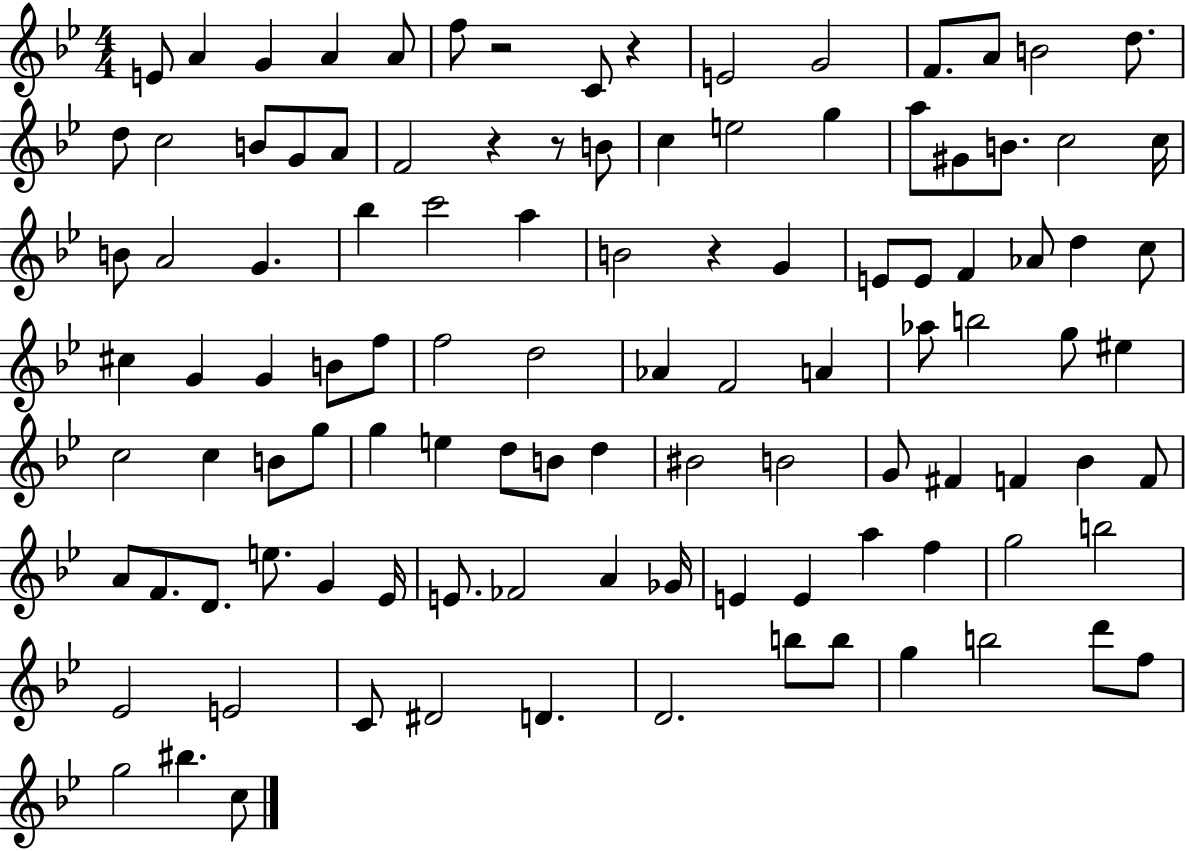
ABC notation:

X:1
T:
M:4/4
L:1/8
K:Bb
=E A2 G2 A2 A | f z4 C z2 | =E4 G4 | F3/2 A =B4 d3/2 |
d c4 =B G A | F4 z2 z =B | c2 =e4 g2 | a ^G =B3/2 c4 c/2 |
=B A4 G3 | b2 c'4 a2 | =B4 z2 G2 | =E =E F2 _A d2 c |
^c2 G2 G2 =B f | f4 d4 | _A2 F4 =A2 | _a =b4 g ^e2 |
c4 c2 =B g | g2 =e2 d =B d2 | ^B4 =B4 | G ^F2 =F2 B2 =F |
A F3/2 D3/2 =e3/2 G2 _E/2 | =E3/2 _F4 A2 _G/2 | =E2 =E2 a2 f2 | g4 =b4 |
E4 =E4 | C ^D4 =D3 | D6 =b =b | g2 =b4 d' f |
g4 ^b3 c |]